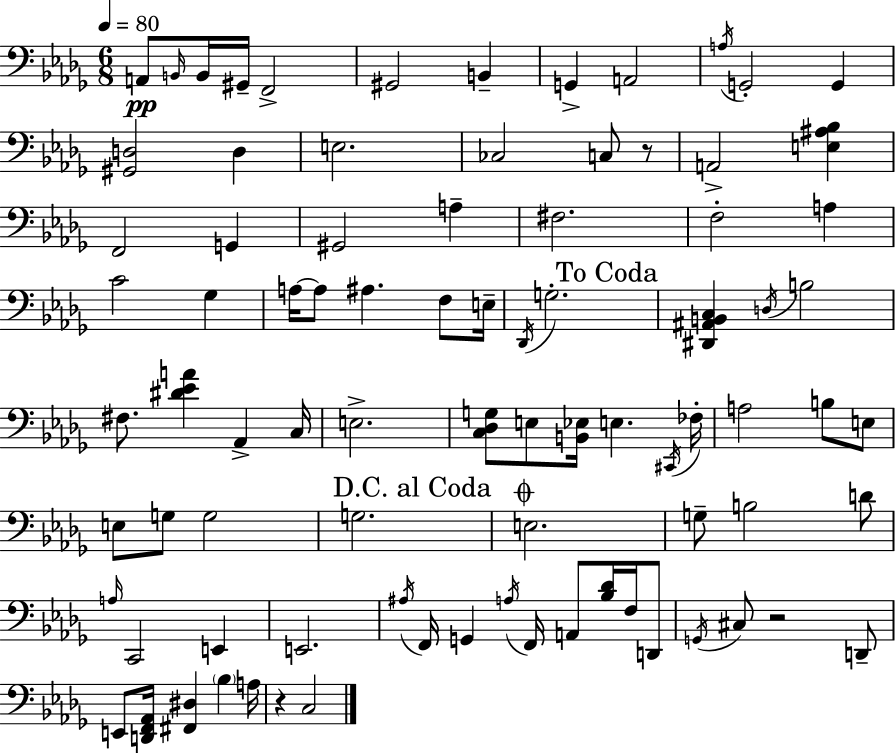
A2/e {B2/s} B2/s G#2/s F2/h G#2/h B2/q G2/q A2/h {A3/s} G2/h G2/q [G#2,D3]/h D3/q E3/h. Cb3/h C3/e R/e A2/h [E3,A#3,Bb3]/q F2/h G2/q G#2/h A3/q F#3/h. F3/h A3/q C4/h Gb3/q A3/s A3/e A#3/q. F3/e E3/s {Db2/s} G3/h. [D#2,A#2,B2,C3]/q {D3/s} B3/h F#3/e. [D#4,Eb4,A4]/q Ab2/q C3/s E3/h. [C3,Db3,G3]/e E3/e [B2,Eb3]/s E3/q. {C#2/s} Fb3/s A3/h B3/e E3/e E3/e G3/e G3/h G3/h. E3/h. G3/e B3/h D4/e {A3/s} C2/h E2/q E2/h. {A#3/s} F2/s G2/q {A3/s} F2/s A2/e [Bb3,Db4]/s F3/s D2/e {G2/s} C#3/e R/h D2/e E2/e [D2,F2,Ab2]/s [F#2,D#3]/q Bb3/q A3/s R/q C3/h